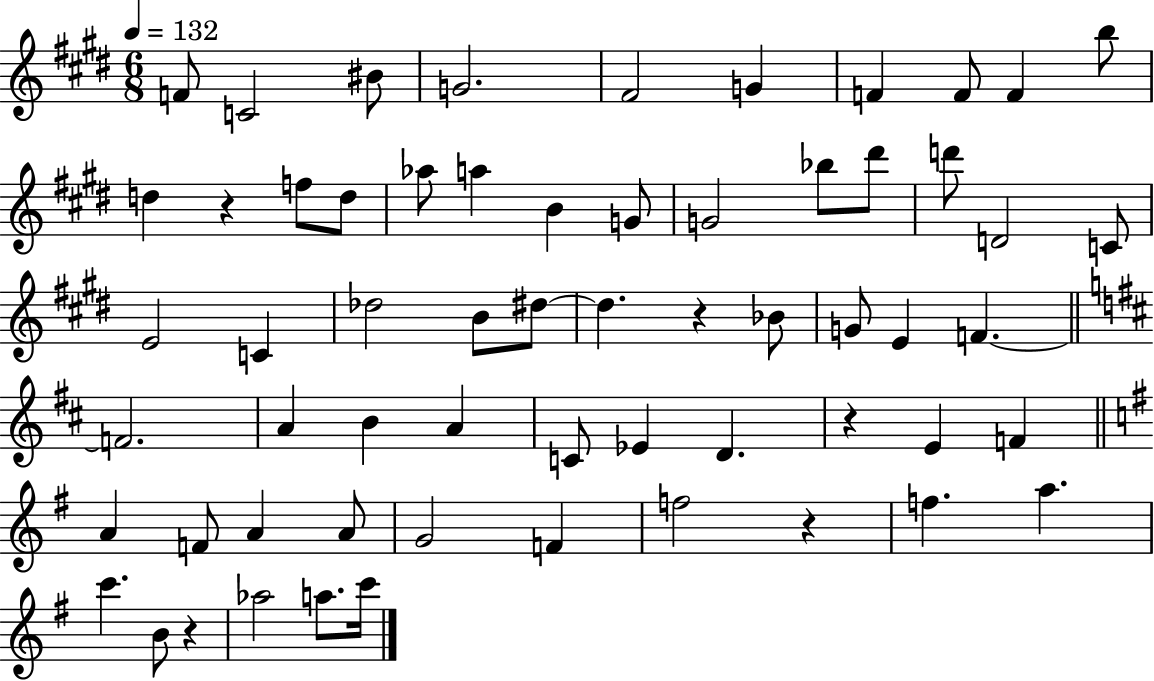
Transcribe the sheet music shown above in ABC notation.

X:1
T:
M:6/8
L:1/8
Q:1/4=132
K:E
=F =C4 ^B | =G6 | F4 =G2 | =F2 =F =F2 b |
=d2 z2 =f =d | _a =a2 B2 =G | =G4 _b d' | =d' =D4 =C |
E4 =C2 | _d4 B ^d- | d3 z2 _B | =G E2 =F3- ||
K:D
=F6 | A2 B2 A2 | =C _E2 D3 | z2 E2 =F2 ||
K:G
A2 =F A2 A | G4 =F2 | =f4 z2 | =f3 a3 |
c'3 B z2 | _a4 =a3/2 c'/2 |]